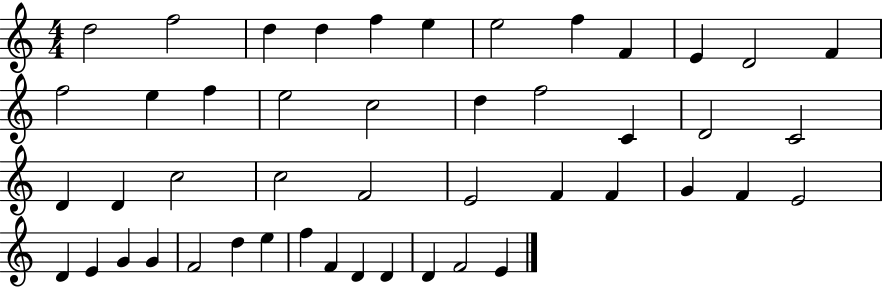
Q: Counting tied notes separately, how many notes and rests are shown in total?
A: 47